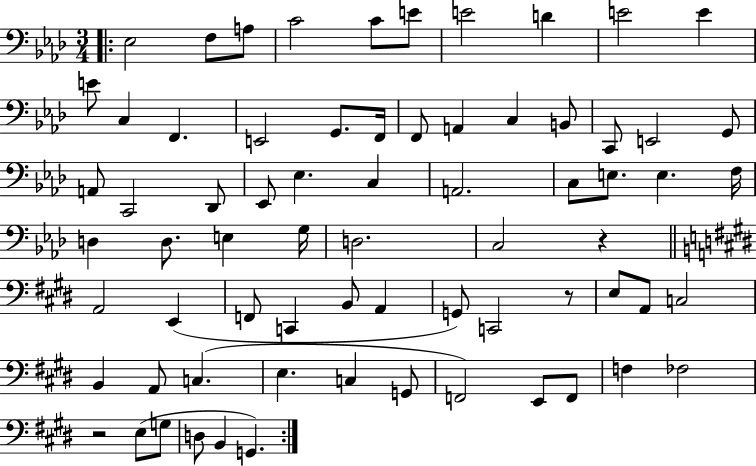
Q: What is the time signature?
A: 3/4